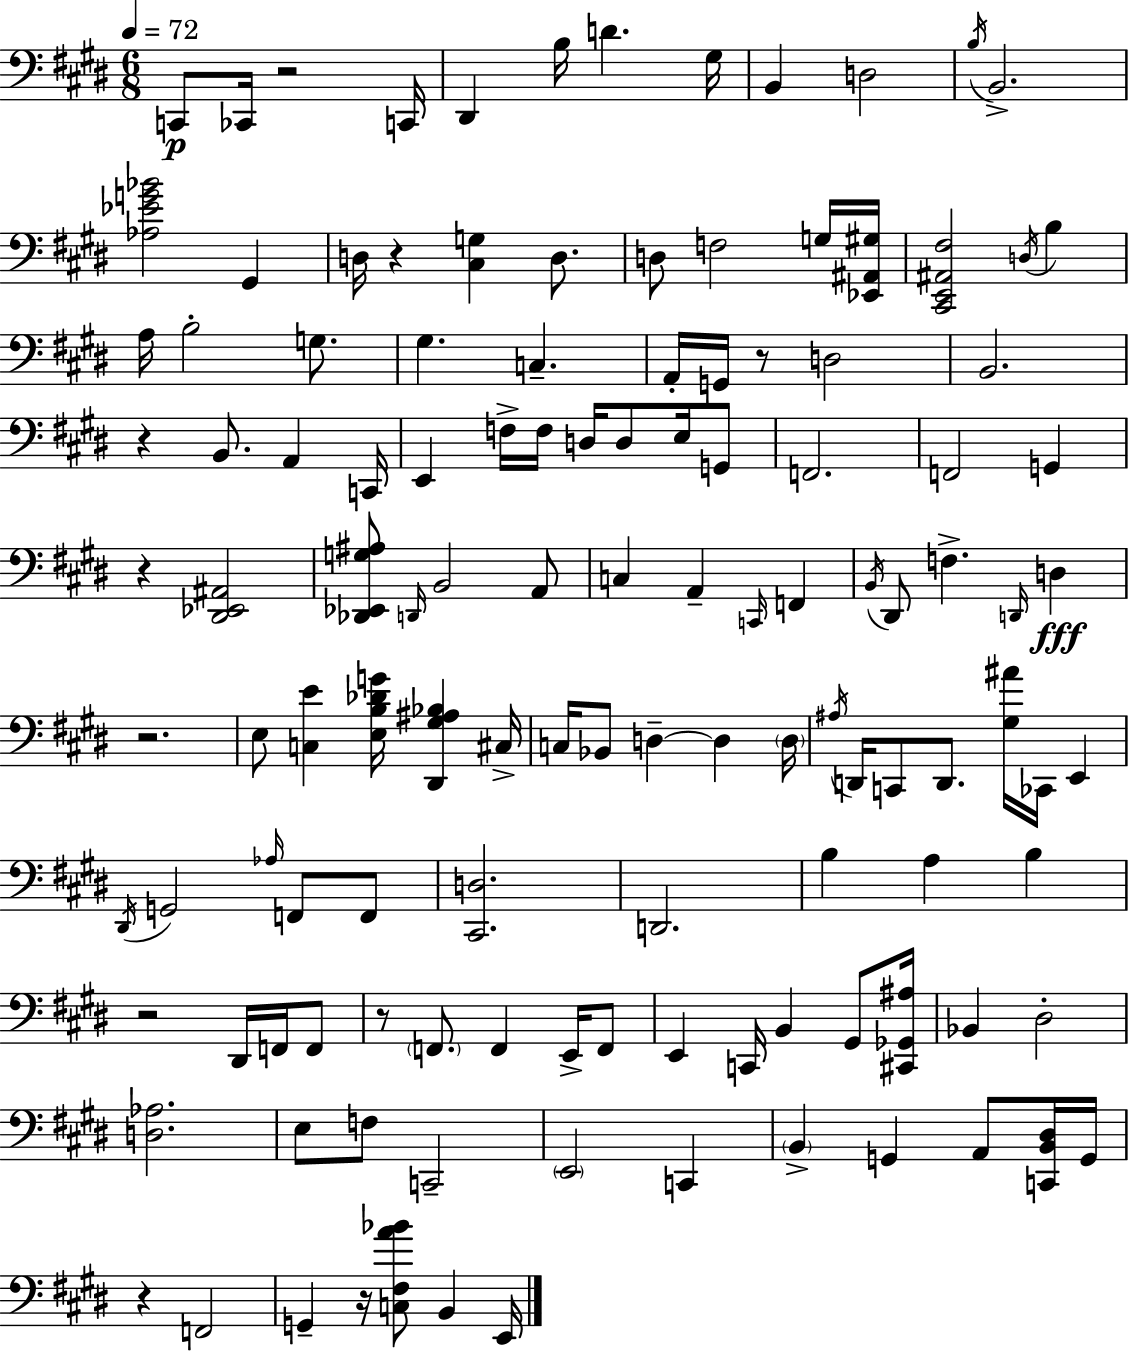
{
  \clef bass
  \numericTimeSignature
  \time 6/8
  \key e \major
  \tempo 4 = 72
  c,8\p ces,16 r2 c,16 | dis,4 b16 d'4. gis16 | b,4 d2 | \acciaccatura { b16 } b,2.-> | \break <aes ees' g' bes'>2 gis,4 | d16 r4 <cis g>4 d8. | d8 f2 g16 <ees, ais, gis>16 | <cis, e, ais, fis>2 \acciaccatura { d16 } b4 | \break a16 b2-. g8. | gis4. c4.-- | a,16-. g,16 r8 d2 | b,2. | \break r4 b,8. a,4 c,16 | e,4 f16-> f16 d16 d8 e16 g,8 | f,2. | f,2 g,4 | \break r4 <dis, ees, ais,>2 | <des, ees, g ais>8 \grace { d,16 } b,2 a,8 | c4 a,4-- \grace { c,16 } f,4 | \acciaccatura { b,16 } dis,8 f4.-> \grace { d,16 } d4\fff | \break r2. | e8 <c e'>4 <e b des' g'>16 <dis, gis ais bes>4 cis16-> | c16 bes,8 d4--~ d4 \parenthesize d16 | \acciaccatura { ais16 } d,16 c,8 d,8. <gis ais'>16 ces,16 e,4 | \break \acciaccatura { dis,16 } g,2 \grace { aes16 } f,8 f,8 | <cis, d>2. | d,2. | b4 a4 b4 | \break r2 dis,16 f,16 f,8 | r8 \parenthesize f,8. f,4 e,16-> f,8 | e,4 c,16 b,4 gis,8 <cis, ges, ais>16 | bes,4 dis2-. | \break <d aes>2. | e8 f8 c,2-- | \parenthesize e,2 c,4 | \parenthesize b,4-> g,4 a,8 <c, b, dis>16 g,16 | \break r4 f,2 | g,4-- r16 <c fis a' bes'>8 b,4 e,16 | \bar "|."
}